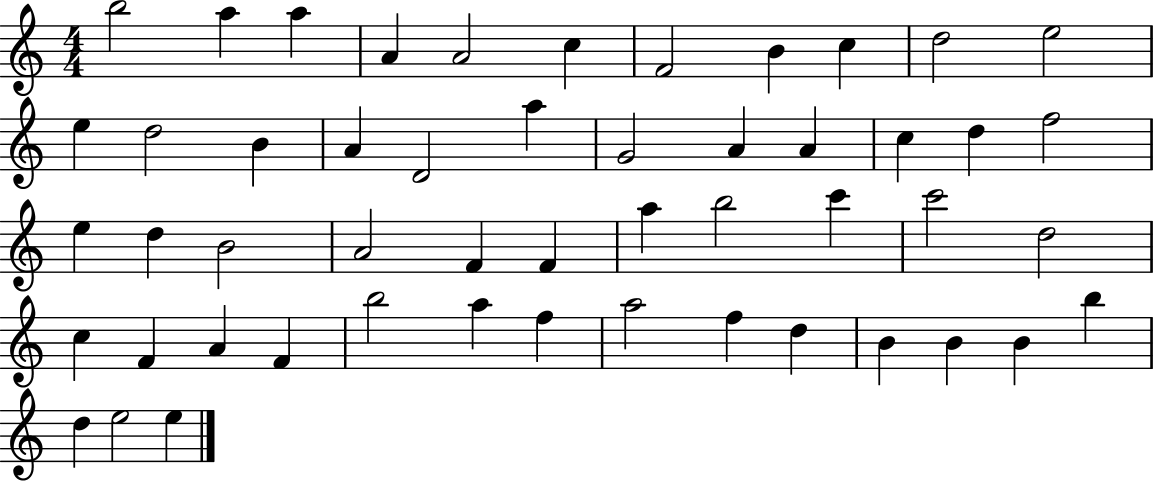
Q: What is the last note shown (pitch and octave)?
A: E5